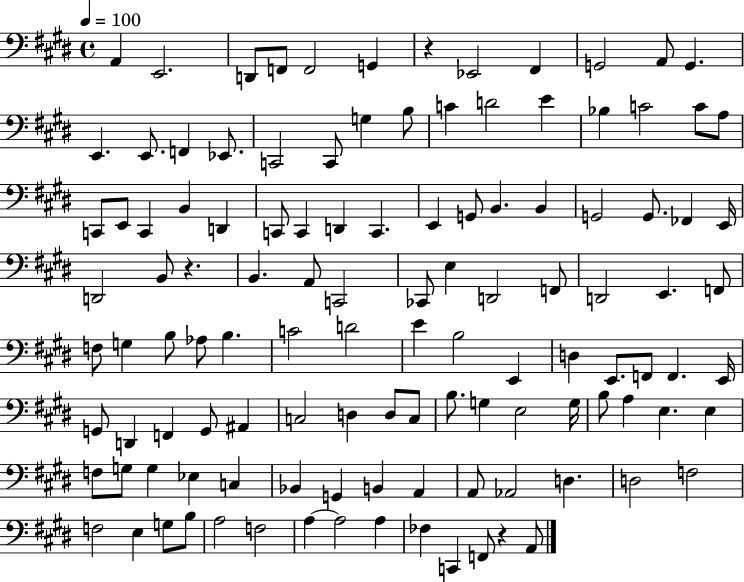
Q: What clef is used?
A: bass